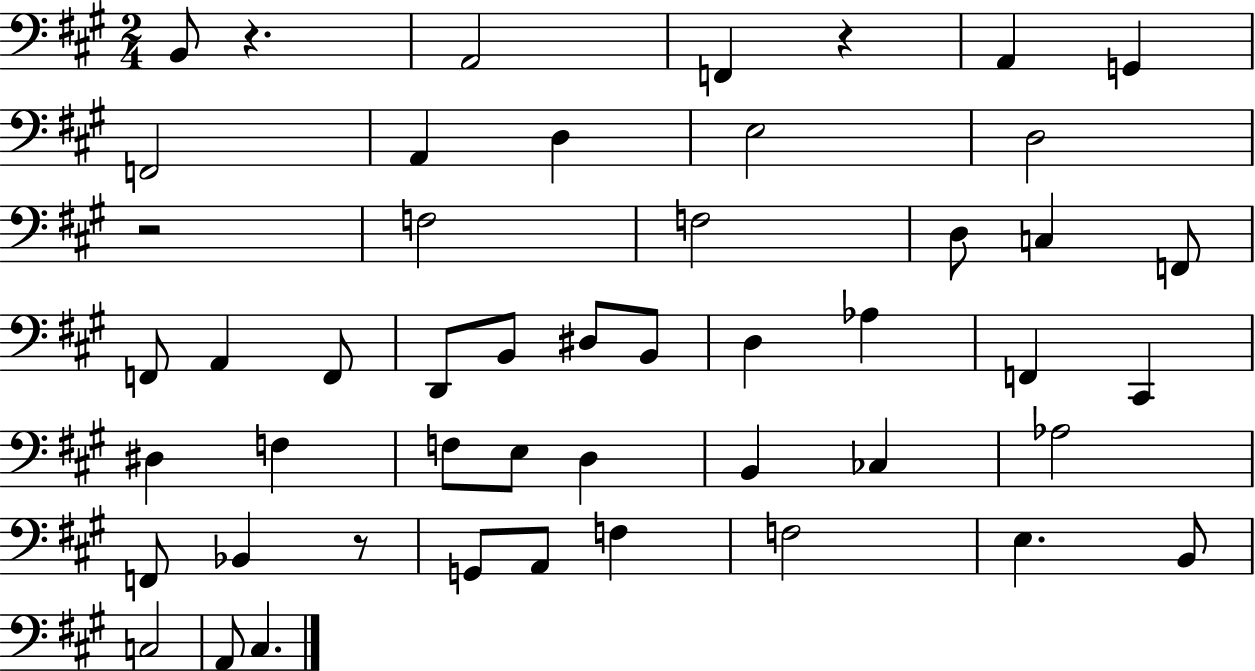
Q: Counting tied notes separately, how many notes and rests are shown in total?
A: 49